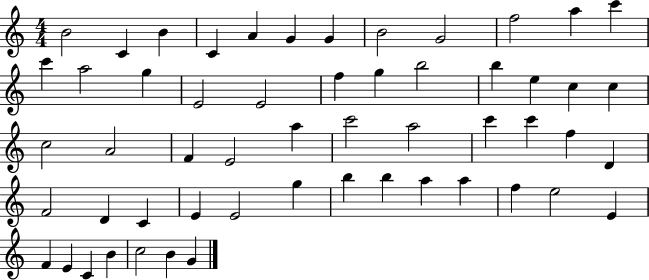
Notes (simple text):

B4/h C4/q B4/q C4/q A4/q G4/q G4/q B4/h G4/h F5/h A5/q C6/q C6/q A5/h G5/q E4/h E4/h F5/q G5/q B5/h B5/q E5/q C5/q C5/q C5/h A4/h F4/q E4/h A5/q C6/h A5/h C6/q C6/q F5/q D4/q F4/h D4/q C4/q E4/q E4/h G5/q B5/q B5/q A5/q A5/q F5/q E5/h E4/q F4/q E4/q C4/q B4/q C5/h B4/q G4/q